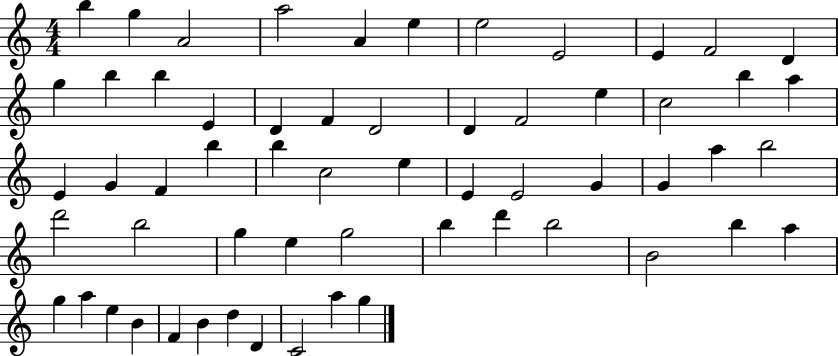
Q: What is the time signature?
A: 4/4